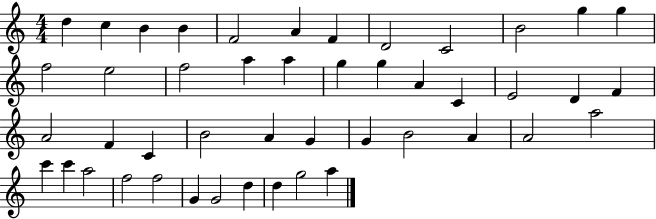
D5/q C5/q B4/q B4/q F4/h A4/q F4/q D4/h C4/h B4/h G5/q G5/q F5/h E5/h F5/h A5/q A5/q G5/q G5/q A4/q C4/q E4/h D4/q F4/q A4/h F4/q C4/q B4/h A4/q G4/q G4/q B4/h A4/q A4/h A5/h C6/q C6/q A5/h F5/h F5/h G4/q G4/h D5/q D5/q G5/h A5/q